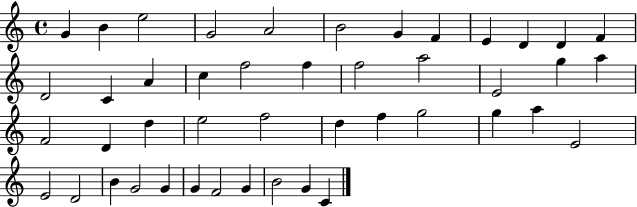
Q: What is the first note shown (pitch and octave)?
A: G4